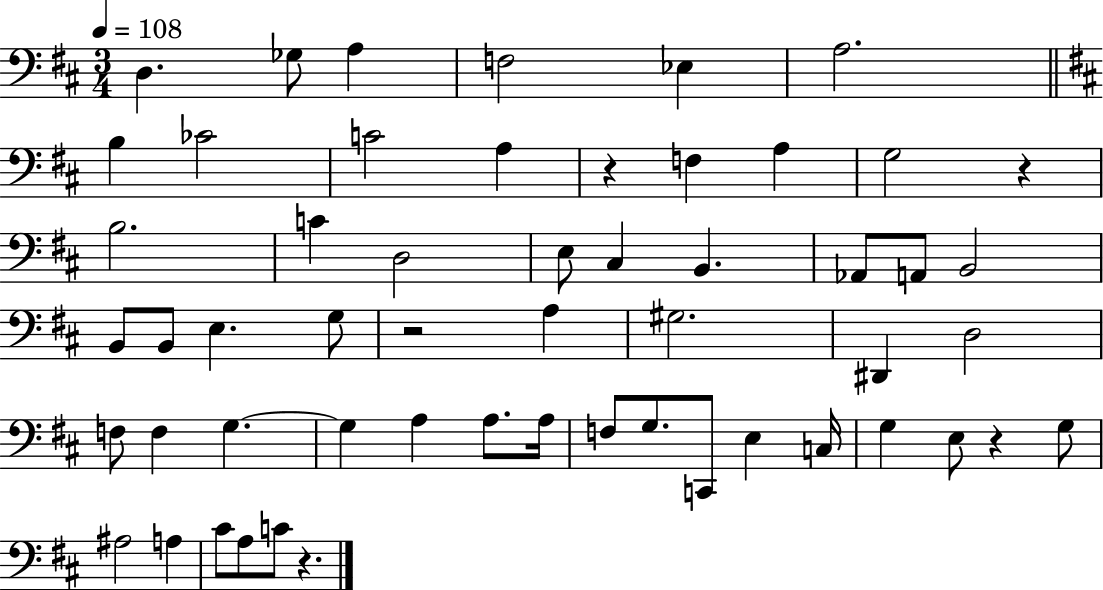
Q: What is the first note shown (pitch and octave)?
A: D3